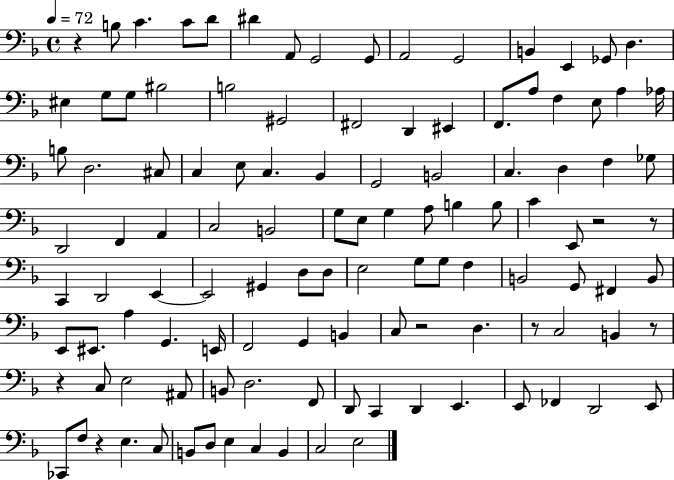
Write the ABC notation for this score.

X:1
T:
M:C
L:1/8
Q:1/4=72
K:F clef=bass
z2 =B, C3 C D | ^D2 A,, G,,4 G,, | A,,4 G,,4 | =B,,2 E,,2 _G,, D,3 |
^E,2 G, G, ^B,4 | =B,4 ^G,,4 | ^F,,4 D,,2 ^E,,2 | F,,3/2 A, F,2 E, A,2 _A,/2 |
=B, D,6 ^C, | C,2 E, C,3 B,,2 | G,,4 =B,,4 | C,3 D,2 F,2 _G, |
D,,4 F,,2 A,,2 | C,4 =B,,4 | G, E, G,2 A, =B,2 =B, | C2 E,, z4 z |
C,,2 D,,4 E,,2- | E,,4 ^G,,2 D, D, | E,4 G, G, F,2 | =B,,4 G,, ^F,,2 =B,, |
E,, ^E,,3/2 A,2 G,,3 =E,,/2 | F,,4 G,,2 =B,,2 | C, z4 D,3 | z C,4 =B,,2 z |
z2 C, E,4 ^A,, | =B,, D,6 F,, | D,, C,,2 D,,2 E,,3 | E,, _F,,2 D,,4 E,, |
_C,, F, z2 E,3 =C, | =B,, D, E,2 C,2 =B,,2 | C,4 E,4 |]